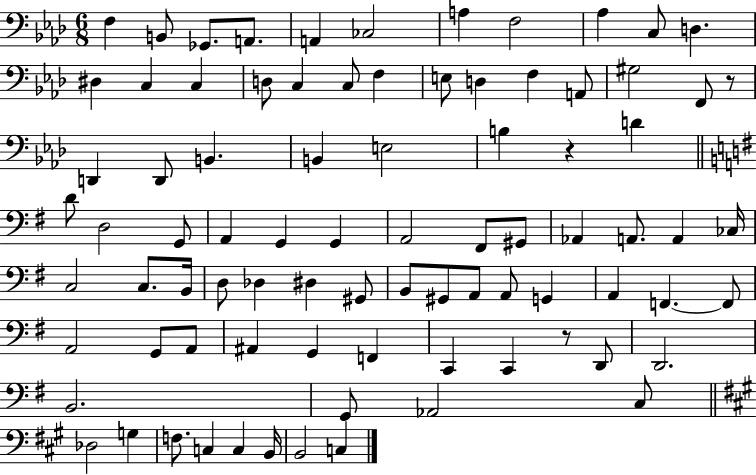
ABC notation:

X:1
T:
M:6/8
L:1/8
K:Ab clef=bass
F,2 =B,, _G,,3/2 =A,,3/2 | =A,,2 _C,4 | =A,2 F,4 | A,2 C, =D,3 |
^D,2 C,2 C,2 | =D, C,2 C, F,2 | =E, =D,2 F,2 =A,, | ^G,4 F,, z |
=D,,2 =D,, =B,,3 | =B,,2 =E,4 | =B,2 z2 =D2 ||
K:G clef=bass
D D,4 G,, | A,,2 G,,2 G,,2 | A,,4 F,, ^G,, | _A,,2 =A,,3/2 =A,,2 _C,/2 |
C,4 C,3/2 B,,/2 | D, _D,2 ^D,2 ^G,, | B,, ^G,, A,, A,, =G,,2 | A,,2 =F,,3- =F,, |
A,,4 G,, A,, | ^A,,2 G,,2 =F,,2 | C,,2 C,,2 z D,, | D,,6 |
B,,6 | G,, _A,,4 C, ||
K:A clef=bass
_D,4 =G,2 | =F,3/2 =C,2 =C,2 B,,/2 | B,,4 =C,2 |]